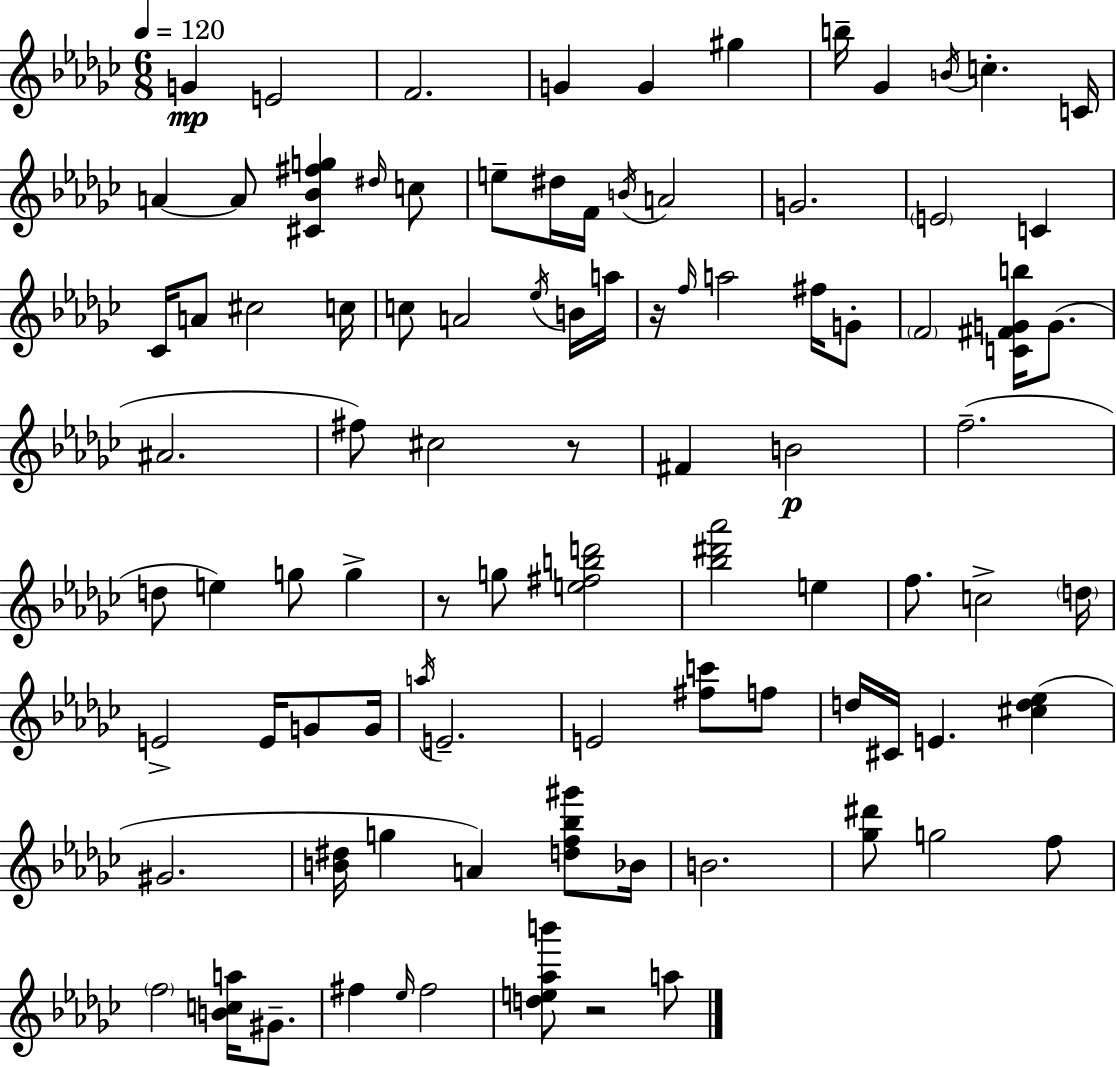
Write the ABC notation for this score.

X:1
T:
M:6/8
L:1/8
Q:1/4=120
K:Ebm
!mp!=G2 =E4 | F6 | =G2 =G2 ^g2 | !tenuto!=b/2 G2 {/=B/2} .=c3 =C/2 |
=A2- =A [^CB^f=g]2 {^d/2} =c | !tenuto!=e ^d/2 F/2 {/=B/2} =A4 | =G6 | =E4 =C2 |
C/2 =A ^c4 =c/2 | =c =A4 {/e/2} =B/2 =a/2 | z/2 {f/2} =a4 ^f/2 .=G | F4 [=C^F=G=b]/2 (=G3/2 |
^A6 | ^f) ^c4 z | ^F2 !p!=B4 | (!tenuto!f6 |
=d =e2) =g !accent!=g2 | z =g [=e^f=b=d']4 | [b^d'a']4 =e2 | f3/2 !accent!=c4 =d/2 |
!accent!=E4 =E/2 =G =G/2 | {/=a/2} !tenuto!=E6 | =E4 [^f=c'] =f | =d/2 ^C/2 =E3 ([^c=d_e]2 |
^G6 | [=B^d]/2 =g2 =A2) [=df_b^g'] _B/2 | =B6 | [g^d'] =g4 f |
f4 [=B=c=a]/2 !tenuto!^G3/2 | ^f2 {e/2} ^f4 | [=d=ea=b'] z4 =a |]